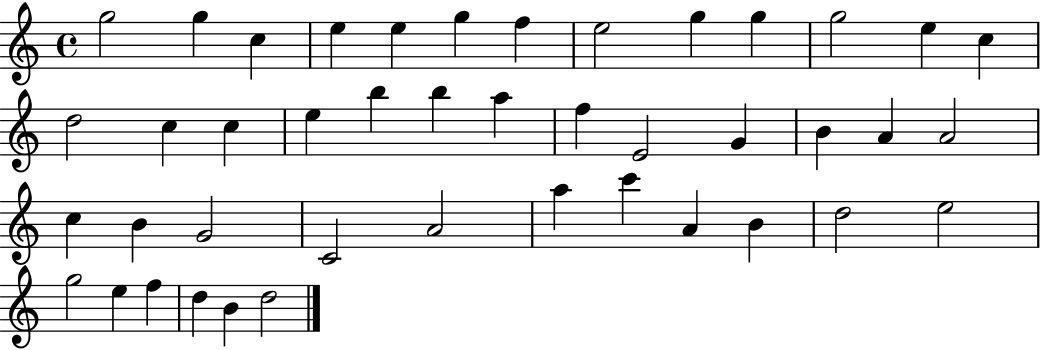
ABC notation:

X:1
T:
M:C
L:1/8
K:C
g4 g2 c2 | e2 e2 g2 f2 | e4 g2 g2 | g4 e2 c2 |
d4 c2 c2 | e2 b2 b2 a2 | f2 E4 G2 | B2 A2 A4 |
c2 B2 G4 | C4 A4 | a2 c'2 A2 B2 | d4 e4 |
g4 e2 f2 | d2 B2 d4 |]